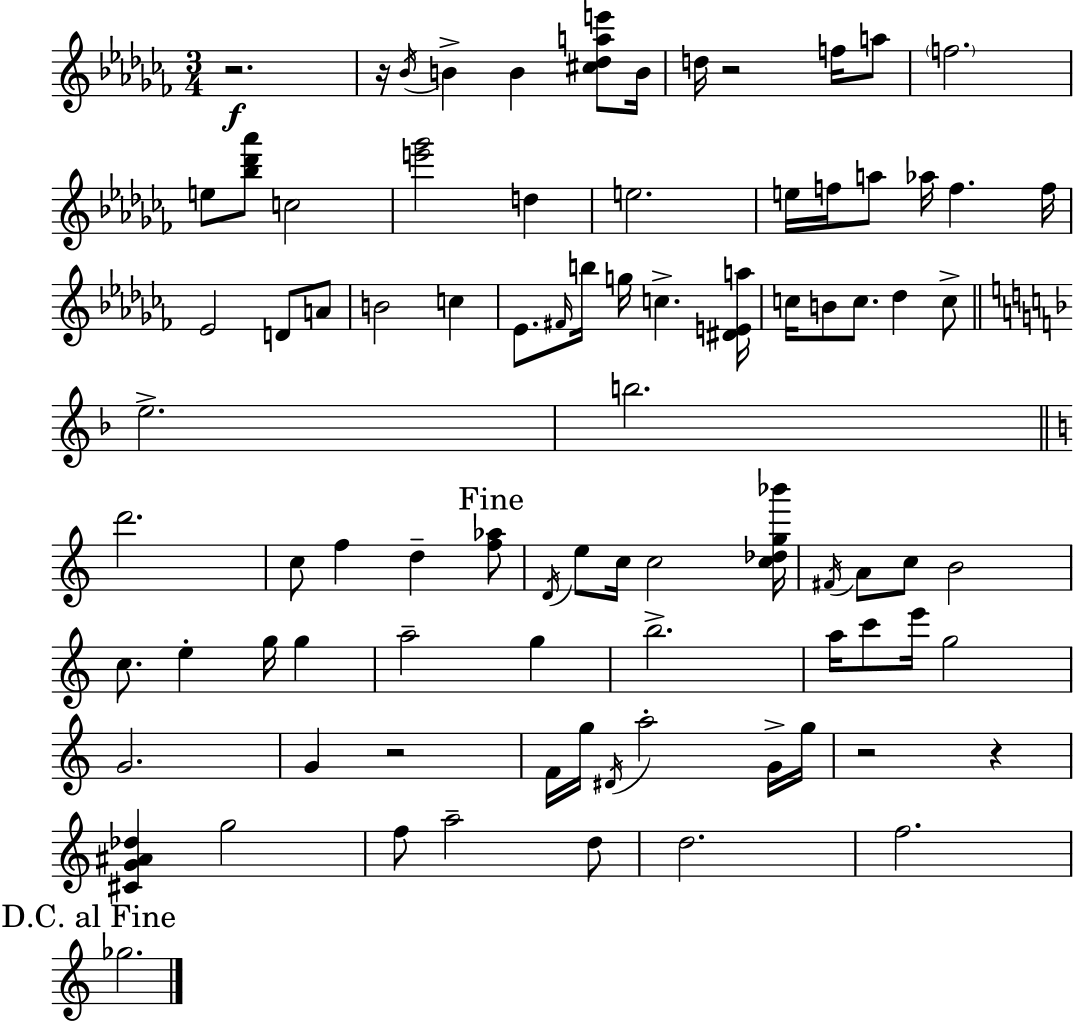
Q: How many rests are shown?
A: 6